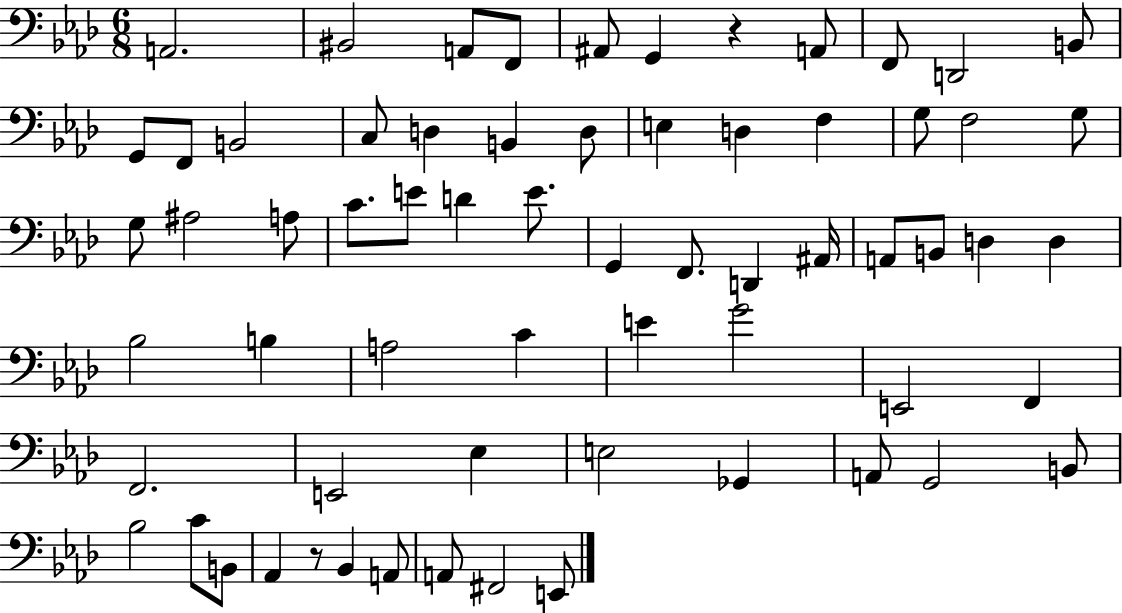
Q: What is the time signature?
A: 6/8